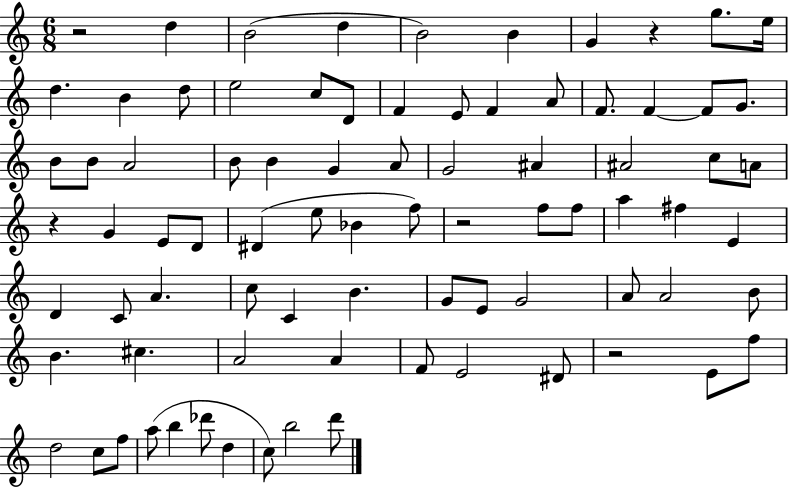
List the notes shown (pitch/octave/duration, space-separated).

R/h D5/q B4/h D5/q B4/h B4/q G4/q R/q G5/e. E5/s D5/q. B4/q D5/e E5/h C5/e D4/e F4/q E4/e F4/q A4/e F4/e. F4/q F4/e G4/e. B4/e B4/e A4/h B4/e B4/q G4/q A4/e G4/h A#4/q A#4/h C5/e A4/e R/q G4/q E4/e D4/e D#4/q E5/e Bb4/q F5/e R/h F5/e F5/e A5/q F#5/q E4/q D4/q C4/e A4/q. C5/e C4/q B4/q. G4/e E4/e G4/h A4/e A4/h B4/e B4/q. C#5/q. A4/h A4/q F4/e E4/h D#4/e R/h E4/e F5/e D5/h C5/e F5/e A5/e B5/q Db6/e D5/q C5/e B5/h D6/e